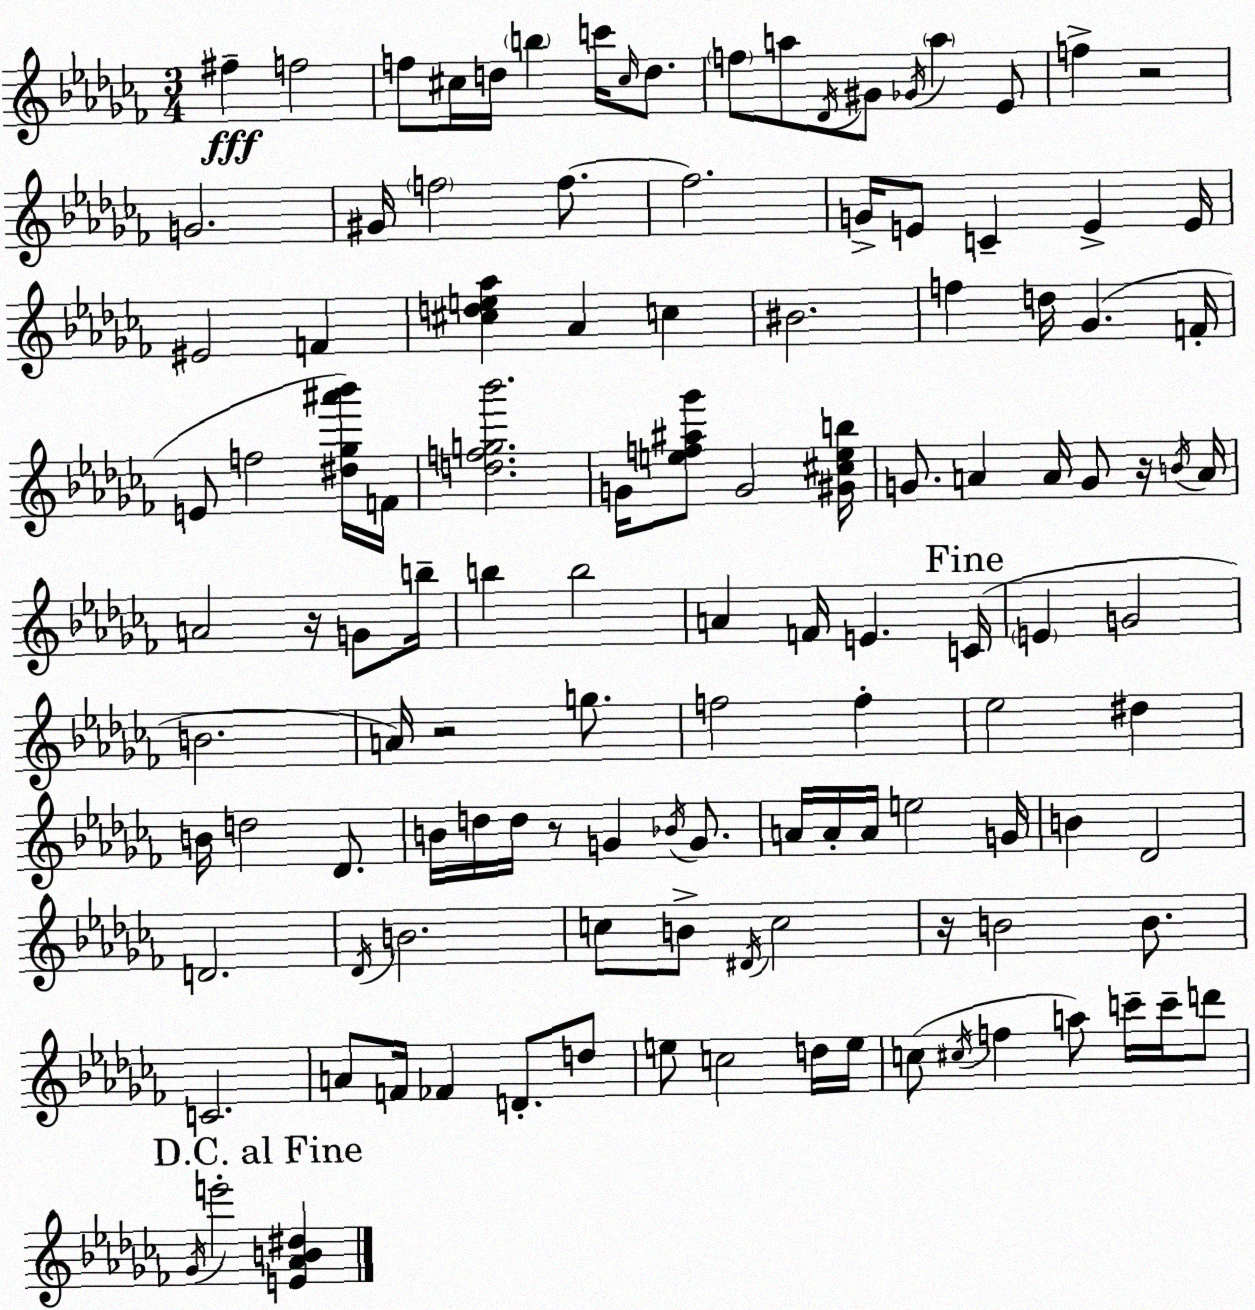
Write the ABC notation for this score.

X:1
T:
M:3/4
L:1/8
K:Abm
!fff!!tenuto!^f2 =f4 | =f ^c/2 =d/2 =b2 =c'/2 {^c/2} =d3/2 | =f =a {/D/2} ^G {/_G/2} =a2 E | !accent!=f2 z4 |
=G6 | ^G/2 =f4 =f3/2- | =f6 | !accent!=G/2 =E !tenuto!=C2 !accent!=E2 =E/2 |
^E4 =F2 | [^c=d=ea]2 A2 =c2 | ^B6 | =f2 =d/2 (G3 .=F/2 |
=E =f4 [^dg^a'b']/2) =F/2 | [=d=f=gb']6 | =G/2 [=e=f^a_g'] =G4 [^G^c=e=b]/2 | =G3/2 =A2 =A/2 =G z/2 {/=B/2} =A/2 |
=A4 z/2 =G !tenuto!=b/2 | =b2 =b4 | =A2 =F/2 =E3 (=C/2 "^Fine"| =E2 =G4 |
=B6 | =A/2) z4 =g3/2 | =f4 .=f2 | e4 ^d2 |
=B/2 =d4 _D3/2 | =B/2 =d/2 =d/2 z =G2 {/_B/2} =G3/2 | =A/2 .=A/2 =A/2 =e4 =G/2 | =B2 D4 |
=D6 | {/D/2} =B6 | =c !accent!=B {/^D/2} =c4 | z/2 =B4 =B3/2 |
=C6 | =A =F/2 _F2 .=D3/2 =d | =e =c4 =d/2 =e/2 | (=c {/^c/2} =f2 =a) !tenuto!=c'/2 !tenuto!=c'/2 =d' |
{/G/2} .=e'4 [=EA=B^d]2 "^D.C. al Fine"|]